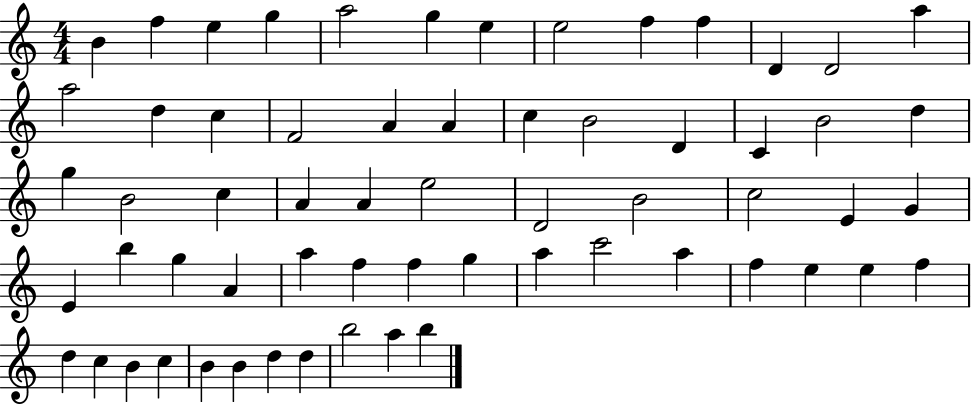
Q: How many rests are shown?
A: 0